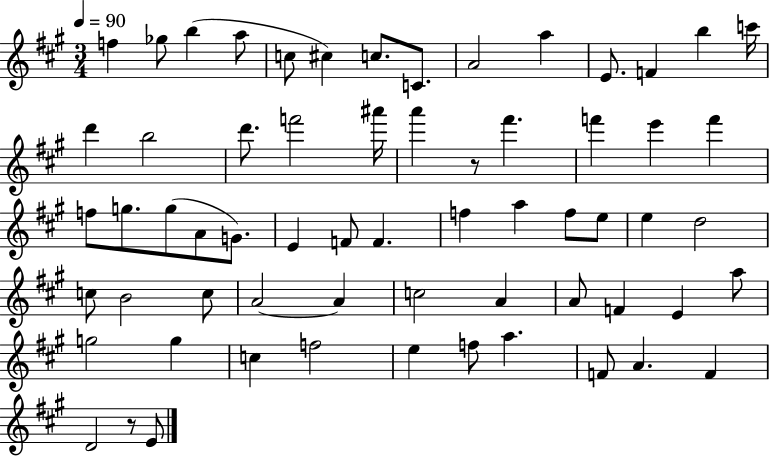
F5/q Gb5/e B5/q A5/e C5/e C#5/q C5/e. C4/e. A4/h A5/q E4/e. F4/q B5/q C6/s D6/q B5/h D6/e. F6/h A#6/s A6/q R/e F#6/q. F6/q E6/q F6/q F5/e G5/e. G5/e A4/e G4/e. E4/q F4/e F4/q. F5/q A5/q F5/e E5/e E5/q D5/h C5/e B4/h C5/e A4/h A4/q C5/h A4/q A4/e F4/q E4/q A5/e G5/h G5/q C5/q F5/h E5/q F5/e A5/q. F4/e A4/q. F4/q D4/h R/e E4/e